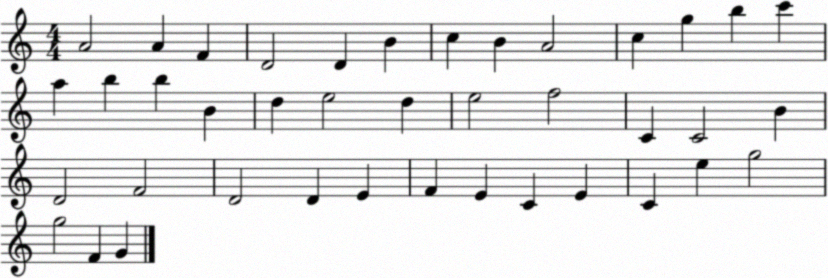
X:1
T:
M:4/4
L:1/8
K:C
A4 A2 F2 | D4 D2 B2 | c2 B2 A4 | c2 g2 b2 c'2 |
a2 b2 b2 B2 | d2 e4 d2 | e4 f4 | C2 C4 B2 |
D4 F4 | D4 D2 E2 | F2 E2 C2 E2 | C2 e2 g4 |
g4 F2 G2 |]